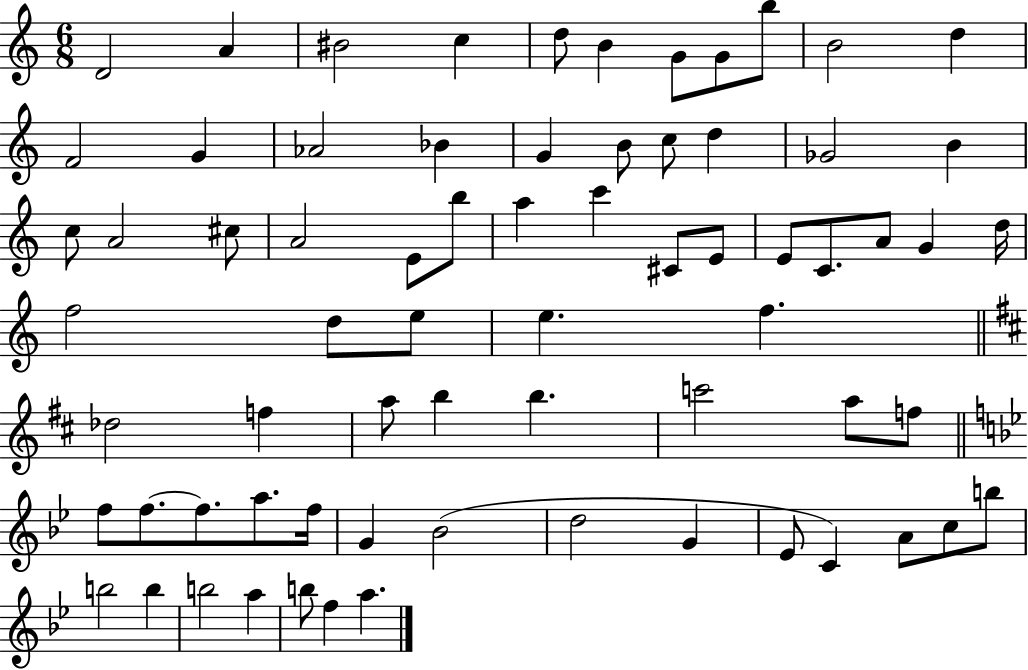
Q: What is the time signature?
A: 6/8